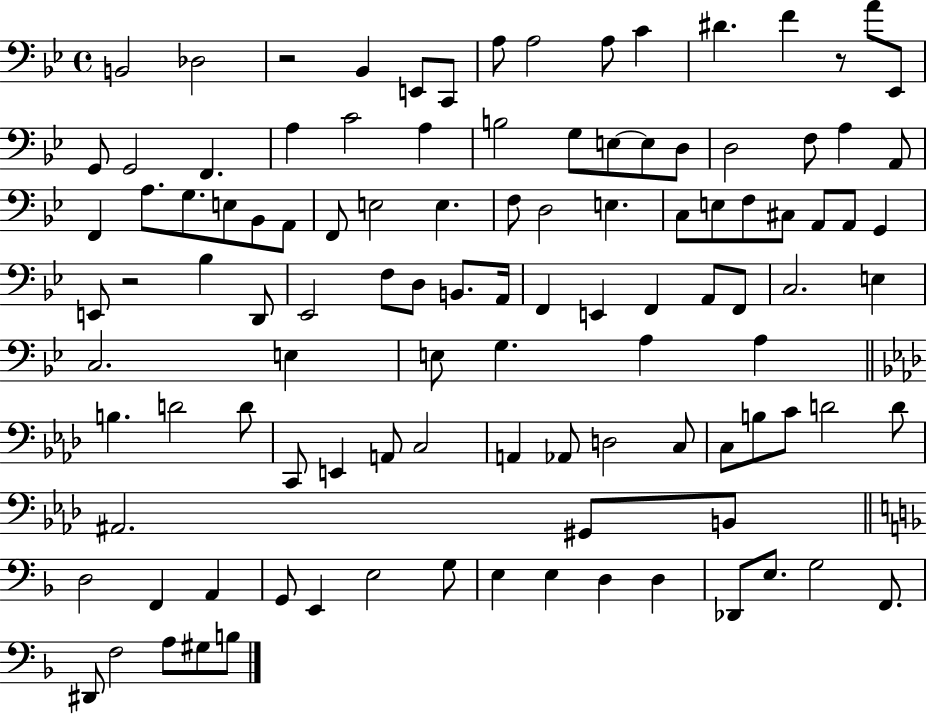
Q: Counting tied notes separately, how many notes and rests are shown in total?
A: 110